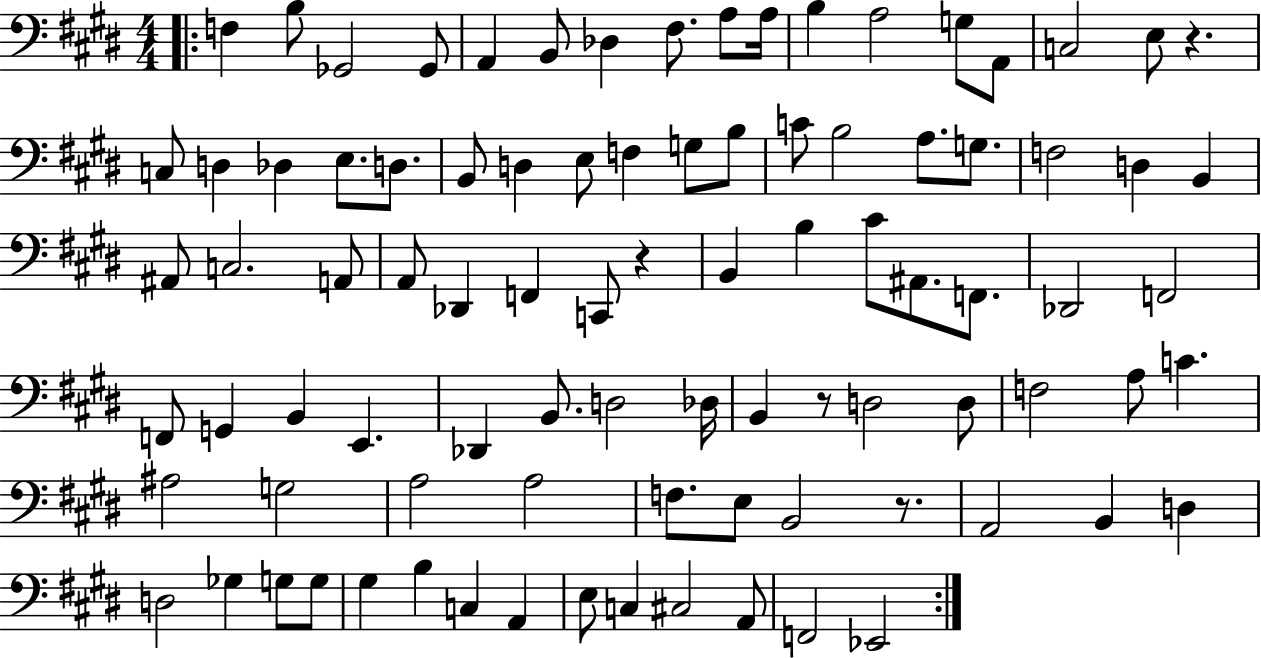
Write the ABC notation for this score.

X:1
T:
M:4/4
L:1/8
K:E clef=bass
|: =F,2 B, _G,,4 _G,, | A,,2 B,, _D,2 F,3/2 A, A,/2 | B,2 A,4 =G, A,, | =C,4 E, z3 |
=C, =D,2 _D,2 E,3/2 =D,3/2 | B,, =D,2 E, =F,2 =G, B, | =C B,4 A,3/2 =G,3/2 | =F,4 =D,2 B,,2 |
^A,, =C,6 =A,, | A,, _D,,2 =F,,2 =C,, z2 | B,,2 B,2 C ^A,,3/2 =F,,3/2 | _D,,4 =F,,4 |
=F,, =G,,2 B,,2 E,,3 | _D,,2 B,,3/2 =D,4 _D,/2 | B,,2 z =D,4 =D, | =F,4 A, =C3 |
^A,4 =G,4 | A,4 A,4 | =F,3/2 E, B,,4 z3/2 | A,,4 B,,2 =D,2 |
=D,4 _G,2 =G, =G, | G,2 B,2 =C,2 A,,2 | E, =C,2 ^C,4 A,, | =F,,4 _E,,4 :|